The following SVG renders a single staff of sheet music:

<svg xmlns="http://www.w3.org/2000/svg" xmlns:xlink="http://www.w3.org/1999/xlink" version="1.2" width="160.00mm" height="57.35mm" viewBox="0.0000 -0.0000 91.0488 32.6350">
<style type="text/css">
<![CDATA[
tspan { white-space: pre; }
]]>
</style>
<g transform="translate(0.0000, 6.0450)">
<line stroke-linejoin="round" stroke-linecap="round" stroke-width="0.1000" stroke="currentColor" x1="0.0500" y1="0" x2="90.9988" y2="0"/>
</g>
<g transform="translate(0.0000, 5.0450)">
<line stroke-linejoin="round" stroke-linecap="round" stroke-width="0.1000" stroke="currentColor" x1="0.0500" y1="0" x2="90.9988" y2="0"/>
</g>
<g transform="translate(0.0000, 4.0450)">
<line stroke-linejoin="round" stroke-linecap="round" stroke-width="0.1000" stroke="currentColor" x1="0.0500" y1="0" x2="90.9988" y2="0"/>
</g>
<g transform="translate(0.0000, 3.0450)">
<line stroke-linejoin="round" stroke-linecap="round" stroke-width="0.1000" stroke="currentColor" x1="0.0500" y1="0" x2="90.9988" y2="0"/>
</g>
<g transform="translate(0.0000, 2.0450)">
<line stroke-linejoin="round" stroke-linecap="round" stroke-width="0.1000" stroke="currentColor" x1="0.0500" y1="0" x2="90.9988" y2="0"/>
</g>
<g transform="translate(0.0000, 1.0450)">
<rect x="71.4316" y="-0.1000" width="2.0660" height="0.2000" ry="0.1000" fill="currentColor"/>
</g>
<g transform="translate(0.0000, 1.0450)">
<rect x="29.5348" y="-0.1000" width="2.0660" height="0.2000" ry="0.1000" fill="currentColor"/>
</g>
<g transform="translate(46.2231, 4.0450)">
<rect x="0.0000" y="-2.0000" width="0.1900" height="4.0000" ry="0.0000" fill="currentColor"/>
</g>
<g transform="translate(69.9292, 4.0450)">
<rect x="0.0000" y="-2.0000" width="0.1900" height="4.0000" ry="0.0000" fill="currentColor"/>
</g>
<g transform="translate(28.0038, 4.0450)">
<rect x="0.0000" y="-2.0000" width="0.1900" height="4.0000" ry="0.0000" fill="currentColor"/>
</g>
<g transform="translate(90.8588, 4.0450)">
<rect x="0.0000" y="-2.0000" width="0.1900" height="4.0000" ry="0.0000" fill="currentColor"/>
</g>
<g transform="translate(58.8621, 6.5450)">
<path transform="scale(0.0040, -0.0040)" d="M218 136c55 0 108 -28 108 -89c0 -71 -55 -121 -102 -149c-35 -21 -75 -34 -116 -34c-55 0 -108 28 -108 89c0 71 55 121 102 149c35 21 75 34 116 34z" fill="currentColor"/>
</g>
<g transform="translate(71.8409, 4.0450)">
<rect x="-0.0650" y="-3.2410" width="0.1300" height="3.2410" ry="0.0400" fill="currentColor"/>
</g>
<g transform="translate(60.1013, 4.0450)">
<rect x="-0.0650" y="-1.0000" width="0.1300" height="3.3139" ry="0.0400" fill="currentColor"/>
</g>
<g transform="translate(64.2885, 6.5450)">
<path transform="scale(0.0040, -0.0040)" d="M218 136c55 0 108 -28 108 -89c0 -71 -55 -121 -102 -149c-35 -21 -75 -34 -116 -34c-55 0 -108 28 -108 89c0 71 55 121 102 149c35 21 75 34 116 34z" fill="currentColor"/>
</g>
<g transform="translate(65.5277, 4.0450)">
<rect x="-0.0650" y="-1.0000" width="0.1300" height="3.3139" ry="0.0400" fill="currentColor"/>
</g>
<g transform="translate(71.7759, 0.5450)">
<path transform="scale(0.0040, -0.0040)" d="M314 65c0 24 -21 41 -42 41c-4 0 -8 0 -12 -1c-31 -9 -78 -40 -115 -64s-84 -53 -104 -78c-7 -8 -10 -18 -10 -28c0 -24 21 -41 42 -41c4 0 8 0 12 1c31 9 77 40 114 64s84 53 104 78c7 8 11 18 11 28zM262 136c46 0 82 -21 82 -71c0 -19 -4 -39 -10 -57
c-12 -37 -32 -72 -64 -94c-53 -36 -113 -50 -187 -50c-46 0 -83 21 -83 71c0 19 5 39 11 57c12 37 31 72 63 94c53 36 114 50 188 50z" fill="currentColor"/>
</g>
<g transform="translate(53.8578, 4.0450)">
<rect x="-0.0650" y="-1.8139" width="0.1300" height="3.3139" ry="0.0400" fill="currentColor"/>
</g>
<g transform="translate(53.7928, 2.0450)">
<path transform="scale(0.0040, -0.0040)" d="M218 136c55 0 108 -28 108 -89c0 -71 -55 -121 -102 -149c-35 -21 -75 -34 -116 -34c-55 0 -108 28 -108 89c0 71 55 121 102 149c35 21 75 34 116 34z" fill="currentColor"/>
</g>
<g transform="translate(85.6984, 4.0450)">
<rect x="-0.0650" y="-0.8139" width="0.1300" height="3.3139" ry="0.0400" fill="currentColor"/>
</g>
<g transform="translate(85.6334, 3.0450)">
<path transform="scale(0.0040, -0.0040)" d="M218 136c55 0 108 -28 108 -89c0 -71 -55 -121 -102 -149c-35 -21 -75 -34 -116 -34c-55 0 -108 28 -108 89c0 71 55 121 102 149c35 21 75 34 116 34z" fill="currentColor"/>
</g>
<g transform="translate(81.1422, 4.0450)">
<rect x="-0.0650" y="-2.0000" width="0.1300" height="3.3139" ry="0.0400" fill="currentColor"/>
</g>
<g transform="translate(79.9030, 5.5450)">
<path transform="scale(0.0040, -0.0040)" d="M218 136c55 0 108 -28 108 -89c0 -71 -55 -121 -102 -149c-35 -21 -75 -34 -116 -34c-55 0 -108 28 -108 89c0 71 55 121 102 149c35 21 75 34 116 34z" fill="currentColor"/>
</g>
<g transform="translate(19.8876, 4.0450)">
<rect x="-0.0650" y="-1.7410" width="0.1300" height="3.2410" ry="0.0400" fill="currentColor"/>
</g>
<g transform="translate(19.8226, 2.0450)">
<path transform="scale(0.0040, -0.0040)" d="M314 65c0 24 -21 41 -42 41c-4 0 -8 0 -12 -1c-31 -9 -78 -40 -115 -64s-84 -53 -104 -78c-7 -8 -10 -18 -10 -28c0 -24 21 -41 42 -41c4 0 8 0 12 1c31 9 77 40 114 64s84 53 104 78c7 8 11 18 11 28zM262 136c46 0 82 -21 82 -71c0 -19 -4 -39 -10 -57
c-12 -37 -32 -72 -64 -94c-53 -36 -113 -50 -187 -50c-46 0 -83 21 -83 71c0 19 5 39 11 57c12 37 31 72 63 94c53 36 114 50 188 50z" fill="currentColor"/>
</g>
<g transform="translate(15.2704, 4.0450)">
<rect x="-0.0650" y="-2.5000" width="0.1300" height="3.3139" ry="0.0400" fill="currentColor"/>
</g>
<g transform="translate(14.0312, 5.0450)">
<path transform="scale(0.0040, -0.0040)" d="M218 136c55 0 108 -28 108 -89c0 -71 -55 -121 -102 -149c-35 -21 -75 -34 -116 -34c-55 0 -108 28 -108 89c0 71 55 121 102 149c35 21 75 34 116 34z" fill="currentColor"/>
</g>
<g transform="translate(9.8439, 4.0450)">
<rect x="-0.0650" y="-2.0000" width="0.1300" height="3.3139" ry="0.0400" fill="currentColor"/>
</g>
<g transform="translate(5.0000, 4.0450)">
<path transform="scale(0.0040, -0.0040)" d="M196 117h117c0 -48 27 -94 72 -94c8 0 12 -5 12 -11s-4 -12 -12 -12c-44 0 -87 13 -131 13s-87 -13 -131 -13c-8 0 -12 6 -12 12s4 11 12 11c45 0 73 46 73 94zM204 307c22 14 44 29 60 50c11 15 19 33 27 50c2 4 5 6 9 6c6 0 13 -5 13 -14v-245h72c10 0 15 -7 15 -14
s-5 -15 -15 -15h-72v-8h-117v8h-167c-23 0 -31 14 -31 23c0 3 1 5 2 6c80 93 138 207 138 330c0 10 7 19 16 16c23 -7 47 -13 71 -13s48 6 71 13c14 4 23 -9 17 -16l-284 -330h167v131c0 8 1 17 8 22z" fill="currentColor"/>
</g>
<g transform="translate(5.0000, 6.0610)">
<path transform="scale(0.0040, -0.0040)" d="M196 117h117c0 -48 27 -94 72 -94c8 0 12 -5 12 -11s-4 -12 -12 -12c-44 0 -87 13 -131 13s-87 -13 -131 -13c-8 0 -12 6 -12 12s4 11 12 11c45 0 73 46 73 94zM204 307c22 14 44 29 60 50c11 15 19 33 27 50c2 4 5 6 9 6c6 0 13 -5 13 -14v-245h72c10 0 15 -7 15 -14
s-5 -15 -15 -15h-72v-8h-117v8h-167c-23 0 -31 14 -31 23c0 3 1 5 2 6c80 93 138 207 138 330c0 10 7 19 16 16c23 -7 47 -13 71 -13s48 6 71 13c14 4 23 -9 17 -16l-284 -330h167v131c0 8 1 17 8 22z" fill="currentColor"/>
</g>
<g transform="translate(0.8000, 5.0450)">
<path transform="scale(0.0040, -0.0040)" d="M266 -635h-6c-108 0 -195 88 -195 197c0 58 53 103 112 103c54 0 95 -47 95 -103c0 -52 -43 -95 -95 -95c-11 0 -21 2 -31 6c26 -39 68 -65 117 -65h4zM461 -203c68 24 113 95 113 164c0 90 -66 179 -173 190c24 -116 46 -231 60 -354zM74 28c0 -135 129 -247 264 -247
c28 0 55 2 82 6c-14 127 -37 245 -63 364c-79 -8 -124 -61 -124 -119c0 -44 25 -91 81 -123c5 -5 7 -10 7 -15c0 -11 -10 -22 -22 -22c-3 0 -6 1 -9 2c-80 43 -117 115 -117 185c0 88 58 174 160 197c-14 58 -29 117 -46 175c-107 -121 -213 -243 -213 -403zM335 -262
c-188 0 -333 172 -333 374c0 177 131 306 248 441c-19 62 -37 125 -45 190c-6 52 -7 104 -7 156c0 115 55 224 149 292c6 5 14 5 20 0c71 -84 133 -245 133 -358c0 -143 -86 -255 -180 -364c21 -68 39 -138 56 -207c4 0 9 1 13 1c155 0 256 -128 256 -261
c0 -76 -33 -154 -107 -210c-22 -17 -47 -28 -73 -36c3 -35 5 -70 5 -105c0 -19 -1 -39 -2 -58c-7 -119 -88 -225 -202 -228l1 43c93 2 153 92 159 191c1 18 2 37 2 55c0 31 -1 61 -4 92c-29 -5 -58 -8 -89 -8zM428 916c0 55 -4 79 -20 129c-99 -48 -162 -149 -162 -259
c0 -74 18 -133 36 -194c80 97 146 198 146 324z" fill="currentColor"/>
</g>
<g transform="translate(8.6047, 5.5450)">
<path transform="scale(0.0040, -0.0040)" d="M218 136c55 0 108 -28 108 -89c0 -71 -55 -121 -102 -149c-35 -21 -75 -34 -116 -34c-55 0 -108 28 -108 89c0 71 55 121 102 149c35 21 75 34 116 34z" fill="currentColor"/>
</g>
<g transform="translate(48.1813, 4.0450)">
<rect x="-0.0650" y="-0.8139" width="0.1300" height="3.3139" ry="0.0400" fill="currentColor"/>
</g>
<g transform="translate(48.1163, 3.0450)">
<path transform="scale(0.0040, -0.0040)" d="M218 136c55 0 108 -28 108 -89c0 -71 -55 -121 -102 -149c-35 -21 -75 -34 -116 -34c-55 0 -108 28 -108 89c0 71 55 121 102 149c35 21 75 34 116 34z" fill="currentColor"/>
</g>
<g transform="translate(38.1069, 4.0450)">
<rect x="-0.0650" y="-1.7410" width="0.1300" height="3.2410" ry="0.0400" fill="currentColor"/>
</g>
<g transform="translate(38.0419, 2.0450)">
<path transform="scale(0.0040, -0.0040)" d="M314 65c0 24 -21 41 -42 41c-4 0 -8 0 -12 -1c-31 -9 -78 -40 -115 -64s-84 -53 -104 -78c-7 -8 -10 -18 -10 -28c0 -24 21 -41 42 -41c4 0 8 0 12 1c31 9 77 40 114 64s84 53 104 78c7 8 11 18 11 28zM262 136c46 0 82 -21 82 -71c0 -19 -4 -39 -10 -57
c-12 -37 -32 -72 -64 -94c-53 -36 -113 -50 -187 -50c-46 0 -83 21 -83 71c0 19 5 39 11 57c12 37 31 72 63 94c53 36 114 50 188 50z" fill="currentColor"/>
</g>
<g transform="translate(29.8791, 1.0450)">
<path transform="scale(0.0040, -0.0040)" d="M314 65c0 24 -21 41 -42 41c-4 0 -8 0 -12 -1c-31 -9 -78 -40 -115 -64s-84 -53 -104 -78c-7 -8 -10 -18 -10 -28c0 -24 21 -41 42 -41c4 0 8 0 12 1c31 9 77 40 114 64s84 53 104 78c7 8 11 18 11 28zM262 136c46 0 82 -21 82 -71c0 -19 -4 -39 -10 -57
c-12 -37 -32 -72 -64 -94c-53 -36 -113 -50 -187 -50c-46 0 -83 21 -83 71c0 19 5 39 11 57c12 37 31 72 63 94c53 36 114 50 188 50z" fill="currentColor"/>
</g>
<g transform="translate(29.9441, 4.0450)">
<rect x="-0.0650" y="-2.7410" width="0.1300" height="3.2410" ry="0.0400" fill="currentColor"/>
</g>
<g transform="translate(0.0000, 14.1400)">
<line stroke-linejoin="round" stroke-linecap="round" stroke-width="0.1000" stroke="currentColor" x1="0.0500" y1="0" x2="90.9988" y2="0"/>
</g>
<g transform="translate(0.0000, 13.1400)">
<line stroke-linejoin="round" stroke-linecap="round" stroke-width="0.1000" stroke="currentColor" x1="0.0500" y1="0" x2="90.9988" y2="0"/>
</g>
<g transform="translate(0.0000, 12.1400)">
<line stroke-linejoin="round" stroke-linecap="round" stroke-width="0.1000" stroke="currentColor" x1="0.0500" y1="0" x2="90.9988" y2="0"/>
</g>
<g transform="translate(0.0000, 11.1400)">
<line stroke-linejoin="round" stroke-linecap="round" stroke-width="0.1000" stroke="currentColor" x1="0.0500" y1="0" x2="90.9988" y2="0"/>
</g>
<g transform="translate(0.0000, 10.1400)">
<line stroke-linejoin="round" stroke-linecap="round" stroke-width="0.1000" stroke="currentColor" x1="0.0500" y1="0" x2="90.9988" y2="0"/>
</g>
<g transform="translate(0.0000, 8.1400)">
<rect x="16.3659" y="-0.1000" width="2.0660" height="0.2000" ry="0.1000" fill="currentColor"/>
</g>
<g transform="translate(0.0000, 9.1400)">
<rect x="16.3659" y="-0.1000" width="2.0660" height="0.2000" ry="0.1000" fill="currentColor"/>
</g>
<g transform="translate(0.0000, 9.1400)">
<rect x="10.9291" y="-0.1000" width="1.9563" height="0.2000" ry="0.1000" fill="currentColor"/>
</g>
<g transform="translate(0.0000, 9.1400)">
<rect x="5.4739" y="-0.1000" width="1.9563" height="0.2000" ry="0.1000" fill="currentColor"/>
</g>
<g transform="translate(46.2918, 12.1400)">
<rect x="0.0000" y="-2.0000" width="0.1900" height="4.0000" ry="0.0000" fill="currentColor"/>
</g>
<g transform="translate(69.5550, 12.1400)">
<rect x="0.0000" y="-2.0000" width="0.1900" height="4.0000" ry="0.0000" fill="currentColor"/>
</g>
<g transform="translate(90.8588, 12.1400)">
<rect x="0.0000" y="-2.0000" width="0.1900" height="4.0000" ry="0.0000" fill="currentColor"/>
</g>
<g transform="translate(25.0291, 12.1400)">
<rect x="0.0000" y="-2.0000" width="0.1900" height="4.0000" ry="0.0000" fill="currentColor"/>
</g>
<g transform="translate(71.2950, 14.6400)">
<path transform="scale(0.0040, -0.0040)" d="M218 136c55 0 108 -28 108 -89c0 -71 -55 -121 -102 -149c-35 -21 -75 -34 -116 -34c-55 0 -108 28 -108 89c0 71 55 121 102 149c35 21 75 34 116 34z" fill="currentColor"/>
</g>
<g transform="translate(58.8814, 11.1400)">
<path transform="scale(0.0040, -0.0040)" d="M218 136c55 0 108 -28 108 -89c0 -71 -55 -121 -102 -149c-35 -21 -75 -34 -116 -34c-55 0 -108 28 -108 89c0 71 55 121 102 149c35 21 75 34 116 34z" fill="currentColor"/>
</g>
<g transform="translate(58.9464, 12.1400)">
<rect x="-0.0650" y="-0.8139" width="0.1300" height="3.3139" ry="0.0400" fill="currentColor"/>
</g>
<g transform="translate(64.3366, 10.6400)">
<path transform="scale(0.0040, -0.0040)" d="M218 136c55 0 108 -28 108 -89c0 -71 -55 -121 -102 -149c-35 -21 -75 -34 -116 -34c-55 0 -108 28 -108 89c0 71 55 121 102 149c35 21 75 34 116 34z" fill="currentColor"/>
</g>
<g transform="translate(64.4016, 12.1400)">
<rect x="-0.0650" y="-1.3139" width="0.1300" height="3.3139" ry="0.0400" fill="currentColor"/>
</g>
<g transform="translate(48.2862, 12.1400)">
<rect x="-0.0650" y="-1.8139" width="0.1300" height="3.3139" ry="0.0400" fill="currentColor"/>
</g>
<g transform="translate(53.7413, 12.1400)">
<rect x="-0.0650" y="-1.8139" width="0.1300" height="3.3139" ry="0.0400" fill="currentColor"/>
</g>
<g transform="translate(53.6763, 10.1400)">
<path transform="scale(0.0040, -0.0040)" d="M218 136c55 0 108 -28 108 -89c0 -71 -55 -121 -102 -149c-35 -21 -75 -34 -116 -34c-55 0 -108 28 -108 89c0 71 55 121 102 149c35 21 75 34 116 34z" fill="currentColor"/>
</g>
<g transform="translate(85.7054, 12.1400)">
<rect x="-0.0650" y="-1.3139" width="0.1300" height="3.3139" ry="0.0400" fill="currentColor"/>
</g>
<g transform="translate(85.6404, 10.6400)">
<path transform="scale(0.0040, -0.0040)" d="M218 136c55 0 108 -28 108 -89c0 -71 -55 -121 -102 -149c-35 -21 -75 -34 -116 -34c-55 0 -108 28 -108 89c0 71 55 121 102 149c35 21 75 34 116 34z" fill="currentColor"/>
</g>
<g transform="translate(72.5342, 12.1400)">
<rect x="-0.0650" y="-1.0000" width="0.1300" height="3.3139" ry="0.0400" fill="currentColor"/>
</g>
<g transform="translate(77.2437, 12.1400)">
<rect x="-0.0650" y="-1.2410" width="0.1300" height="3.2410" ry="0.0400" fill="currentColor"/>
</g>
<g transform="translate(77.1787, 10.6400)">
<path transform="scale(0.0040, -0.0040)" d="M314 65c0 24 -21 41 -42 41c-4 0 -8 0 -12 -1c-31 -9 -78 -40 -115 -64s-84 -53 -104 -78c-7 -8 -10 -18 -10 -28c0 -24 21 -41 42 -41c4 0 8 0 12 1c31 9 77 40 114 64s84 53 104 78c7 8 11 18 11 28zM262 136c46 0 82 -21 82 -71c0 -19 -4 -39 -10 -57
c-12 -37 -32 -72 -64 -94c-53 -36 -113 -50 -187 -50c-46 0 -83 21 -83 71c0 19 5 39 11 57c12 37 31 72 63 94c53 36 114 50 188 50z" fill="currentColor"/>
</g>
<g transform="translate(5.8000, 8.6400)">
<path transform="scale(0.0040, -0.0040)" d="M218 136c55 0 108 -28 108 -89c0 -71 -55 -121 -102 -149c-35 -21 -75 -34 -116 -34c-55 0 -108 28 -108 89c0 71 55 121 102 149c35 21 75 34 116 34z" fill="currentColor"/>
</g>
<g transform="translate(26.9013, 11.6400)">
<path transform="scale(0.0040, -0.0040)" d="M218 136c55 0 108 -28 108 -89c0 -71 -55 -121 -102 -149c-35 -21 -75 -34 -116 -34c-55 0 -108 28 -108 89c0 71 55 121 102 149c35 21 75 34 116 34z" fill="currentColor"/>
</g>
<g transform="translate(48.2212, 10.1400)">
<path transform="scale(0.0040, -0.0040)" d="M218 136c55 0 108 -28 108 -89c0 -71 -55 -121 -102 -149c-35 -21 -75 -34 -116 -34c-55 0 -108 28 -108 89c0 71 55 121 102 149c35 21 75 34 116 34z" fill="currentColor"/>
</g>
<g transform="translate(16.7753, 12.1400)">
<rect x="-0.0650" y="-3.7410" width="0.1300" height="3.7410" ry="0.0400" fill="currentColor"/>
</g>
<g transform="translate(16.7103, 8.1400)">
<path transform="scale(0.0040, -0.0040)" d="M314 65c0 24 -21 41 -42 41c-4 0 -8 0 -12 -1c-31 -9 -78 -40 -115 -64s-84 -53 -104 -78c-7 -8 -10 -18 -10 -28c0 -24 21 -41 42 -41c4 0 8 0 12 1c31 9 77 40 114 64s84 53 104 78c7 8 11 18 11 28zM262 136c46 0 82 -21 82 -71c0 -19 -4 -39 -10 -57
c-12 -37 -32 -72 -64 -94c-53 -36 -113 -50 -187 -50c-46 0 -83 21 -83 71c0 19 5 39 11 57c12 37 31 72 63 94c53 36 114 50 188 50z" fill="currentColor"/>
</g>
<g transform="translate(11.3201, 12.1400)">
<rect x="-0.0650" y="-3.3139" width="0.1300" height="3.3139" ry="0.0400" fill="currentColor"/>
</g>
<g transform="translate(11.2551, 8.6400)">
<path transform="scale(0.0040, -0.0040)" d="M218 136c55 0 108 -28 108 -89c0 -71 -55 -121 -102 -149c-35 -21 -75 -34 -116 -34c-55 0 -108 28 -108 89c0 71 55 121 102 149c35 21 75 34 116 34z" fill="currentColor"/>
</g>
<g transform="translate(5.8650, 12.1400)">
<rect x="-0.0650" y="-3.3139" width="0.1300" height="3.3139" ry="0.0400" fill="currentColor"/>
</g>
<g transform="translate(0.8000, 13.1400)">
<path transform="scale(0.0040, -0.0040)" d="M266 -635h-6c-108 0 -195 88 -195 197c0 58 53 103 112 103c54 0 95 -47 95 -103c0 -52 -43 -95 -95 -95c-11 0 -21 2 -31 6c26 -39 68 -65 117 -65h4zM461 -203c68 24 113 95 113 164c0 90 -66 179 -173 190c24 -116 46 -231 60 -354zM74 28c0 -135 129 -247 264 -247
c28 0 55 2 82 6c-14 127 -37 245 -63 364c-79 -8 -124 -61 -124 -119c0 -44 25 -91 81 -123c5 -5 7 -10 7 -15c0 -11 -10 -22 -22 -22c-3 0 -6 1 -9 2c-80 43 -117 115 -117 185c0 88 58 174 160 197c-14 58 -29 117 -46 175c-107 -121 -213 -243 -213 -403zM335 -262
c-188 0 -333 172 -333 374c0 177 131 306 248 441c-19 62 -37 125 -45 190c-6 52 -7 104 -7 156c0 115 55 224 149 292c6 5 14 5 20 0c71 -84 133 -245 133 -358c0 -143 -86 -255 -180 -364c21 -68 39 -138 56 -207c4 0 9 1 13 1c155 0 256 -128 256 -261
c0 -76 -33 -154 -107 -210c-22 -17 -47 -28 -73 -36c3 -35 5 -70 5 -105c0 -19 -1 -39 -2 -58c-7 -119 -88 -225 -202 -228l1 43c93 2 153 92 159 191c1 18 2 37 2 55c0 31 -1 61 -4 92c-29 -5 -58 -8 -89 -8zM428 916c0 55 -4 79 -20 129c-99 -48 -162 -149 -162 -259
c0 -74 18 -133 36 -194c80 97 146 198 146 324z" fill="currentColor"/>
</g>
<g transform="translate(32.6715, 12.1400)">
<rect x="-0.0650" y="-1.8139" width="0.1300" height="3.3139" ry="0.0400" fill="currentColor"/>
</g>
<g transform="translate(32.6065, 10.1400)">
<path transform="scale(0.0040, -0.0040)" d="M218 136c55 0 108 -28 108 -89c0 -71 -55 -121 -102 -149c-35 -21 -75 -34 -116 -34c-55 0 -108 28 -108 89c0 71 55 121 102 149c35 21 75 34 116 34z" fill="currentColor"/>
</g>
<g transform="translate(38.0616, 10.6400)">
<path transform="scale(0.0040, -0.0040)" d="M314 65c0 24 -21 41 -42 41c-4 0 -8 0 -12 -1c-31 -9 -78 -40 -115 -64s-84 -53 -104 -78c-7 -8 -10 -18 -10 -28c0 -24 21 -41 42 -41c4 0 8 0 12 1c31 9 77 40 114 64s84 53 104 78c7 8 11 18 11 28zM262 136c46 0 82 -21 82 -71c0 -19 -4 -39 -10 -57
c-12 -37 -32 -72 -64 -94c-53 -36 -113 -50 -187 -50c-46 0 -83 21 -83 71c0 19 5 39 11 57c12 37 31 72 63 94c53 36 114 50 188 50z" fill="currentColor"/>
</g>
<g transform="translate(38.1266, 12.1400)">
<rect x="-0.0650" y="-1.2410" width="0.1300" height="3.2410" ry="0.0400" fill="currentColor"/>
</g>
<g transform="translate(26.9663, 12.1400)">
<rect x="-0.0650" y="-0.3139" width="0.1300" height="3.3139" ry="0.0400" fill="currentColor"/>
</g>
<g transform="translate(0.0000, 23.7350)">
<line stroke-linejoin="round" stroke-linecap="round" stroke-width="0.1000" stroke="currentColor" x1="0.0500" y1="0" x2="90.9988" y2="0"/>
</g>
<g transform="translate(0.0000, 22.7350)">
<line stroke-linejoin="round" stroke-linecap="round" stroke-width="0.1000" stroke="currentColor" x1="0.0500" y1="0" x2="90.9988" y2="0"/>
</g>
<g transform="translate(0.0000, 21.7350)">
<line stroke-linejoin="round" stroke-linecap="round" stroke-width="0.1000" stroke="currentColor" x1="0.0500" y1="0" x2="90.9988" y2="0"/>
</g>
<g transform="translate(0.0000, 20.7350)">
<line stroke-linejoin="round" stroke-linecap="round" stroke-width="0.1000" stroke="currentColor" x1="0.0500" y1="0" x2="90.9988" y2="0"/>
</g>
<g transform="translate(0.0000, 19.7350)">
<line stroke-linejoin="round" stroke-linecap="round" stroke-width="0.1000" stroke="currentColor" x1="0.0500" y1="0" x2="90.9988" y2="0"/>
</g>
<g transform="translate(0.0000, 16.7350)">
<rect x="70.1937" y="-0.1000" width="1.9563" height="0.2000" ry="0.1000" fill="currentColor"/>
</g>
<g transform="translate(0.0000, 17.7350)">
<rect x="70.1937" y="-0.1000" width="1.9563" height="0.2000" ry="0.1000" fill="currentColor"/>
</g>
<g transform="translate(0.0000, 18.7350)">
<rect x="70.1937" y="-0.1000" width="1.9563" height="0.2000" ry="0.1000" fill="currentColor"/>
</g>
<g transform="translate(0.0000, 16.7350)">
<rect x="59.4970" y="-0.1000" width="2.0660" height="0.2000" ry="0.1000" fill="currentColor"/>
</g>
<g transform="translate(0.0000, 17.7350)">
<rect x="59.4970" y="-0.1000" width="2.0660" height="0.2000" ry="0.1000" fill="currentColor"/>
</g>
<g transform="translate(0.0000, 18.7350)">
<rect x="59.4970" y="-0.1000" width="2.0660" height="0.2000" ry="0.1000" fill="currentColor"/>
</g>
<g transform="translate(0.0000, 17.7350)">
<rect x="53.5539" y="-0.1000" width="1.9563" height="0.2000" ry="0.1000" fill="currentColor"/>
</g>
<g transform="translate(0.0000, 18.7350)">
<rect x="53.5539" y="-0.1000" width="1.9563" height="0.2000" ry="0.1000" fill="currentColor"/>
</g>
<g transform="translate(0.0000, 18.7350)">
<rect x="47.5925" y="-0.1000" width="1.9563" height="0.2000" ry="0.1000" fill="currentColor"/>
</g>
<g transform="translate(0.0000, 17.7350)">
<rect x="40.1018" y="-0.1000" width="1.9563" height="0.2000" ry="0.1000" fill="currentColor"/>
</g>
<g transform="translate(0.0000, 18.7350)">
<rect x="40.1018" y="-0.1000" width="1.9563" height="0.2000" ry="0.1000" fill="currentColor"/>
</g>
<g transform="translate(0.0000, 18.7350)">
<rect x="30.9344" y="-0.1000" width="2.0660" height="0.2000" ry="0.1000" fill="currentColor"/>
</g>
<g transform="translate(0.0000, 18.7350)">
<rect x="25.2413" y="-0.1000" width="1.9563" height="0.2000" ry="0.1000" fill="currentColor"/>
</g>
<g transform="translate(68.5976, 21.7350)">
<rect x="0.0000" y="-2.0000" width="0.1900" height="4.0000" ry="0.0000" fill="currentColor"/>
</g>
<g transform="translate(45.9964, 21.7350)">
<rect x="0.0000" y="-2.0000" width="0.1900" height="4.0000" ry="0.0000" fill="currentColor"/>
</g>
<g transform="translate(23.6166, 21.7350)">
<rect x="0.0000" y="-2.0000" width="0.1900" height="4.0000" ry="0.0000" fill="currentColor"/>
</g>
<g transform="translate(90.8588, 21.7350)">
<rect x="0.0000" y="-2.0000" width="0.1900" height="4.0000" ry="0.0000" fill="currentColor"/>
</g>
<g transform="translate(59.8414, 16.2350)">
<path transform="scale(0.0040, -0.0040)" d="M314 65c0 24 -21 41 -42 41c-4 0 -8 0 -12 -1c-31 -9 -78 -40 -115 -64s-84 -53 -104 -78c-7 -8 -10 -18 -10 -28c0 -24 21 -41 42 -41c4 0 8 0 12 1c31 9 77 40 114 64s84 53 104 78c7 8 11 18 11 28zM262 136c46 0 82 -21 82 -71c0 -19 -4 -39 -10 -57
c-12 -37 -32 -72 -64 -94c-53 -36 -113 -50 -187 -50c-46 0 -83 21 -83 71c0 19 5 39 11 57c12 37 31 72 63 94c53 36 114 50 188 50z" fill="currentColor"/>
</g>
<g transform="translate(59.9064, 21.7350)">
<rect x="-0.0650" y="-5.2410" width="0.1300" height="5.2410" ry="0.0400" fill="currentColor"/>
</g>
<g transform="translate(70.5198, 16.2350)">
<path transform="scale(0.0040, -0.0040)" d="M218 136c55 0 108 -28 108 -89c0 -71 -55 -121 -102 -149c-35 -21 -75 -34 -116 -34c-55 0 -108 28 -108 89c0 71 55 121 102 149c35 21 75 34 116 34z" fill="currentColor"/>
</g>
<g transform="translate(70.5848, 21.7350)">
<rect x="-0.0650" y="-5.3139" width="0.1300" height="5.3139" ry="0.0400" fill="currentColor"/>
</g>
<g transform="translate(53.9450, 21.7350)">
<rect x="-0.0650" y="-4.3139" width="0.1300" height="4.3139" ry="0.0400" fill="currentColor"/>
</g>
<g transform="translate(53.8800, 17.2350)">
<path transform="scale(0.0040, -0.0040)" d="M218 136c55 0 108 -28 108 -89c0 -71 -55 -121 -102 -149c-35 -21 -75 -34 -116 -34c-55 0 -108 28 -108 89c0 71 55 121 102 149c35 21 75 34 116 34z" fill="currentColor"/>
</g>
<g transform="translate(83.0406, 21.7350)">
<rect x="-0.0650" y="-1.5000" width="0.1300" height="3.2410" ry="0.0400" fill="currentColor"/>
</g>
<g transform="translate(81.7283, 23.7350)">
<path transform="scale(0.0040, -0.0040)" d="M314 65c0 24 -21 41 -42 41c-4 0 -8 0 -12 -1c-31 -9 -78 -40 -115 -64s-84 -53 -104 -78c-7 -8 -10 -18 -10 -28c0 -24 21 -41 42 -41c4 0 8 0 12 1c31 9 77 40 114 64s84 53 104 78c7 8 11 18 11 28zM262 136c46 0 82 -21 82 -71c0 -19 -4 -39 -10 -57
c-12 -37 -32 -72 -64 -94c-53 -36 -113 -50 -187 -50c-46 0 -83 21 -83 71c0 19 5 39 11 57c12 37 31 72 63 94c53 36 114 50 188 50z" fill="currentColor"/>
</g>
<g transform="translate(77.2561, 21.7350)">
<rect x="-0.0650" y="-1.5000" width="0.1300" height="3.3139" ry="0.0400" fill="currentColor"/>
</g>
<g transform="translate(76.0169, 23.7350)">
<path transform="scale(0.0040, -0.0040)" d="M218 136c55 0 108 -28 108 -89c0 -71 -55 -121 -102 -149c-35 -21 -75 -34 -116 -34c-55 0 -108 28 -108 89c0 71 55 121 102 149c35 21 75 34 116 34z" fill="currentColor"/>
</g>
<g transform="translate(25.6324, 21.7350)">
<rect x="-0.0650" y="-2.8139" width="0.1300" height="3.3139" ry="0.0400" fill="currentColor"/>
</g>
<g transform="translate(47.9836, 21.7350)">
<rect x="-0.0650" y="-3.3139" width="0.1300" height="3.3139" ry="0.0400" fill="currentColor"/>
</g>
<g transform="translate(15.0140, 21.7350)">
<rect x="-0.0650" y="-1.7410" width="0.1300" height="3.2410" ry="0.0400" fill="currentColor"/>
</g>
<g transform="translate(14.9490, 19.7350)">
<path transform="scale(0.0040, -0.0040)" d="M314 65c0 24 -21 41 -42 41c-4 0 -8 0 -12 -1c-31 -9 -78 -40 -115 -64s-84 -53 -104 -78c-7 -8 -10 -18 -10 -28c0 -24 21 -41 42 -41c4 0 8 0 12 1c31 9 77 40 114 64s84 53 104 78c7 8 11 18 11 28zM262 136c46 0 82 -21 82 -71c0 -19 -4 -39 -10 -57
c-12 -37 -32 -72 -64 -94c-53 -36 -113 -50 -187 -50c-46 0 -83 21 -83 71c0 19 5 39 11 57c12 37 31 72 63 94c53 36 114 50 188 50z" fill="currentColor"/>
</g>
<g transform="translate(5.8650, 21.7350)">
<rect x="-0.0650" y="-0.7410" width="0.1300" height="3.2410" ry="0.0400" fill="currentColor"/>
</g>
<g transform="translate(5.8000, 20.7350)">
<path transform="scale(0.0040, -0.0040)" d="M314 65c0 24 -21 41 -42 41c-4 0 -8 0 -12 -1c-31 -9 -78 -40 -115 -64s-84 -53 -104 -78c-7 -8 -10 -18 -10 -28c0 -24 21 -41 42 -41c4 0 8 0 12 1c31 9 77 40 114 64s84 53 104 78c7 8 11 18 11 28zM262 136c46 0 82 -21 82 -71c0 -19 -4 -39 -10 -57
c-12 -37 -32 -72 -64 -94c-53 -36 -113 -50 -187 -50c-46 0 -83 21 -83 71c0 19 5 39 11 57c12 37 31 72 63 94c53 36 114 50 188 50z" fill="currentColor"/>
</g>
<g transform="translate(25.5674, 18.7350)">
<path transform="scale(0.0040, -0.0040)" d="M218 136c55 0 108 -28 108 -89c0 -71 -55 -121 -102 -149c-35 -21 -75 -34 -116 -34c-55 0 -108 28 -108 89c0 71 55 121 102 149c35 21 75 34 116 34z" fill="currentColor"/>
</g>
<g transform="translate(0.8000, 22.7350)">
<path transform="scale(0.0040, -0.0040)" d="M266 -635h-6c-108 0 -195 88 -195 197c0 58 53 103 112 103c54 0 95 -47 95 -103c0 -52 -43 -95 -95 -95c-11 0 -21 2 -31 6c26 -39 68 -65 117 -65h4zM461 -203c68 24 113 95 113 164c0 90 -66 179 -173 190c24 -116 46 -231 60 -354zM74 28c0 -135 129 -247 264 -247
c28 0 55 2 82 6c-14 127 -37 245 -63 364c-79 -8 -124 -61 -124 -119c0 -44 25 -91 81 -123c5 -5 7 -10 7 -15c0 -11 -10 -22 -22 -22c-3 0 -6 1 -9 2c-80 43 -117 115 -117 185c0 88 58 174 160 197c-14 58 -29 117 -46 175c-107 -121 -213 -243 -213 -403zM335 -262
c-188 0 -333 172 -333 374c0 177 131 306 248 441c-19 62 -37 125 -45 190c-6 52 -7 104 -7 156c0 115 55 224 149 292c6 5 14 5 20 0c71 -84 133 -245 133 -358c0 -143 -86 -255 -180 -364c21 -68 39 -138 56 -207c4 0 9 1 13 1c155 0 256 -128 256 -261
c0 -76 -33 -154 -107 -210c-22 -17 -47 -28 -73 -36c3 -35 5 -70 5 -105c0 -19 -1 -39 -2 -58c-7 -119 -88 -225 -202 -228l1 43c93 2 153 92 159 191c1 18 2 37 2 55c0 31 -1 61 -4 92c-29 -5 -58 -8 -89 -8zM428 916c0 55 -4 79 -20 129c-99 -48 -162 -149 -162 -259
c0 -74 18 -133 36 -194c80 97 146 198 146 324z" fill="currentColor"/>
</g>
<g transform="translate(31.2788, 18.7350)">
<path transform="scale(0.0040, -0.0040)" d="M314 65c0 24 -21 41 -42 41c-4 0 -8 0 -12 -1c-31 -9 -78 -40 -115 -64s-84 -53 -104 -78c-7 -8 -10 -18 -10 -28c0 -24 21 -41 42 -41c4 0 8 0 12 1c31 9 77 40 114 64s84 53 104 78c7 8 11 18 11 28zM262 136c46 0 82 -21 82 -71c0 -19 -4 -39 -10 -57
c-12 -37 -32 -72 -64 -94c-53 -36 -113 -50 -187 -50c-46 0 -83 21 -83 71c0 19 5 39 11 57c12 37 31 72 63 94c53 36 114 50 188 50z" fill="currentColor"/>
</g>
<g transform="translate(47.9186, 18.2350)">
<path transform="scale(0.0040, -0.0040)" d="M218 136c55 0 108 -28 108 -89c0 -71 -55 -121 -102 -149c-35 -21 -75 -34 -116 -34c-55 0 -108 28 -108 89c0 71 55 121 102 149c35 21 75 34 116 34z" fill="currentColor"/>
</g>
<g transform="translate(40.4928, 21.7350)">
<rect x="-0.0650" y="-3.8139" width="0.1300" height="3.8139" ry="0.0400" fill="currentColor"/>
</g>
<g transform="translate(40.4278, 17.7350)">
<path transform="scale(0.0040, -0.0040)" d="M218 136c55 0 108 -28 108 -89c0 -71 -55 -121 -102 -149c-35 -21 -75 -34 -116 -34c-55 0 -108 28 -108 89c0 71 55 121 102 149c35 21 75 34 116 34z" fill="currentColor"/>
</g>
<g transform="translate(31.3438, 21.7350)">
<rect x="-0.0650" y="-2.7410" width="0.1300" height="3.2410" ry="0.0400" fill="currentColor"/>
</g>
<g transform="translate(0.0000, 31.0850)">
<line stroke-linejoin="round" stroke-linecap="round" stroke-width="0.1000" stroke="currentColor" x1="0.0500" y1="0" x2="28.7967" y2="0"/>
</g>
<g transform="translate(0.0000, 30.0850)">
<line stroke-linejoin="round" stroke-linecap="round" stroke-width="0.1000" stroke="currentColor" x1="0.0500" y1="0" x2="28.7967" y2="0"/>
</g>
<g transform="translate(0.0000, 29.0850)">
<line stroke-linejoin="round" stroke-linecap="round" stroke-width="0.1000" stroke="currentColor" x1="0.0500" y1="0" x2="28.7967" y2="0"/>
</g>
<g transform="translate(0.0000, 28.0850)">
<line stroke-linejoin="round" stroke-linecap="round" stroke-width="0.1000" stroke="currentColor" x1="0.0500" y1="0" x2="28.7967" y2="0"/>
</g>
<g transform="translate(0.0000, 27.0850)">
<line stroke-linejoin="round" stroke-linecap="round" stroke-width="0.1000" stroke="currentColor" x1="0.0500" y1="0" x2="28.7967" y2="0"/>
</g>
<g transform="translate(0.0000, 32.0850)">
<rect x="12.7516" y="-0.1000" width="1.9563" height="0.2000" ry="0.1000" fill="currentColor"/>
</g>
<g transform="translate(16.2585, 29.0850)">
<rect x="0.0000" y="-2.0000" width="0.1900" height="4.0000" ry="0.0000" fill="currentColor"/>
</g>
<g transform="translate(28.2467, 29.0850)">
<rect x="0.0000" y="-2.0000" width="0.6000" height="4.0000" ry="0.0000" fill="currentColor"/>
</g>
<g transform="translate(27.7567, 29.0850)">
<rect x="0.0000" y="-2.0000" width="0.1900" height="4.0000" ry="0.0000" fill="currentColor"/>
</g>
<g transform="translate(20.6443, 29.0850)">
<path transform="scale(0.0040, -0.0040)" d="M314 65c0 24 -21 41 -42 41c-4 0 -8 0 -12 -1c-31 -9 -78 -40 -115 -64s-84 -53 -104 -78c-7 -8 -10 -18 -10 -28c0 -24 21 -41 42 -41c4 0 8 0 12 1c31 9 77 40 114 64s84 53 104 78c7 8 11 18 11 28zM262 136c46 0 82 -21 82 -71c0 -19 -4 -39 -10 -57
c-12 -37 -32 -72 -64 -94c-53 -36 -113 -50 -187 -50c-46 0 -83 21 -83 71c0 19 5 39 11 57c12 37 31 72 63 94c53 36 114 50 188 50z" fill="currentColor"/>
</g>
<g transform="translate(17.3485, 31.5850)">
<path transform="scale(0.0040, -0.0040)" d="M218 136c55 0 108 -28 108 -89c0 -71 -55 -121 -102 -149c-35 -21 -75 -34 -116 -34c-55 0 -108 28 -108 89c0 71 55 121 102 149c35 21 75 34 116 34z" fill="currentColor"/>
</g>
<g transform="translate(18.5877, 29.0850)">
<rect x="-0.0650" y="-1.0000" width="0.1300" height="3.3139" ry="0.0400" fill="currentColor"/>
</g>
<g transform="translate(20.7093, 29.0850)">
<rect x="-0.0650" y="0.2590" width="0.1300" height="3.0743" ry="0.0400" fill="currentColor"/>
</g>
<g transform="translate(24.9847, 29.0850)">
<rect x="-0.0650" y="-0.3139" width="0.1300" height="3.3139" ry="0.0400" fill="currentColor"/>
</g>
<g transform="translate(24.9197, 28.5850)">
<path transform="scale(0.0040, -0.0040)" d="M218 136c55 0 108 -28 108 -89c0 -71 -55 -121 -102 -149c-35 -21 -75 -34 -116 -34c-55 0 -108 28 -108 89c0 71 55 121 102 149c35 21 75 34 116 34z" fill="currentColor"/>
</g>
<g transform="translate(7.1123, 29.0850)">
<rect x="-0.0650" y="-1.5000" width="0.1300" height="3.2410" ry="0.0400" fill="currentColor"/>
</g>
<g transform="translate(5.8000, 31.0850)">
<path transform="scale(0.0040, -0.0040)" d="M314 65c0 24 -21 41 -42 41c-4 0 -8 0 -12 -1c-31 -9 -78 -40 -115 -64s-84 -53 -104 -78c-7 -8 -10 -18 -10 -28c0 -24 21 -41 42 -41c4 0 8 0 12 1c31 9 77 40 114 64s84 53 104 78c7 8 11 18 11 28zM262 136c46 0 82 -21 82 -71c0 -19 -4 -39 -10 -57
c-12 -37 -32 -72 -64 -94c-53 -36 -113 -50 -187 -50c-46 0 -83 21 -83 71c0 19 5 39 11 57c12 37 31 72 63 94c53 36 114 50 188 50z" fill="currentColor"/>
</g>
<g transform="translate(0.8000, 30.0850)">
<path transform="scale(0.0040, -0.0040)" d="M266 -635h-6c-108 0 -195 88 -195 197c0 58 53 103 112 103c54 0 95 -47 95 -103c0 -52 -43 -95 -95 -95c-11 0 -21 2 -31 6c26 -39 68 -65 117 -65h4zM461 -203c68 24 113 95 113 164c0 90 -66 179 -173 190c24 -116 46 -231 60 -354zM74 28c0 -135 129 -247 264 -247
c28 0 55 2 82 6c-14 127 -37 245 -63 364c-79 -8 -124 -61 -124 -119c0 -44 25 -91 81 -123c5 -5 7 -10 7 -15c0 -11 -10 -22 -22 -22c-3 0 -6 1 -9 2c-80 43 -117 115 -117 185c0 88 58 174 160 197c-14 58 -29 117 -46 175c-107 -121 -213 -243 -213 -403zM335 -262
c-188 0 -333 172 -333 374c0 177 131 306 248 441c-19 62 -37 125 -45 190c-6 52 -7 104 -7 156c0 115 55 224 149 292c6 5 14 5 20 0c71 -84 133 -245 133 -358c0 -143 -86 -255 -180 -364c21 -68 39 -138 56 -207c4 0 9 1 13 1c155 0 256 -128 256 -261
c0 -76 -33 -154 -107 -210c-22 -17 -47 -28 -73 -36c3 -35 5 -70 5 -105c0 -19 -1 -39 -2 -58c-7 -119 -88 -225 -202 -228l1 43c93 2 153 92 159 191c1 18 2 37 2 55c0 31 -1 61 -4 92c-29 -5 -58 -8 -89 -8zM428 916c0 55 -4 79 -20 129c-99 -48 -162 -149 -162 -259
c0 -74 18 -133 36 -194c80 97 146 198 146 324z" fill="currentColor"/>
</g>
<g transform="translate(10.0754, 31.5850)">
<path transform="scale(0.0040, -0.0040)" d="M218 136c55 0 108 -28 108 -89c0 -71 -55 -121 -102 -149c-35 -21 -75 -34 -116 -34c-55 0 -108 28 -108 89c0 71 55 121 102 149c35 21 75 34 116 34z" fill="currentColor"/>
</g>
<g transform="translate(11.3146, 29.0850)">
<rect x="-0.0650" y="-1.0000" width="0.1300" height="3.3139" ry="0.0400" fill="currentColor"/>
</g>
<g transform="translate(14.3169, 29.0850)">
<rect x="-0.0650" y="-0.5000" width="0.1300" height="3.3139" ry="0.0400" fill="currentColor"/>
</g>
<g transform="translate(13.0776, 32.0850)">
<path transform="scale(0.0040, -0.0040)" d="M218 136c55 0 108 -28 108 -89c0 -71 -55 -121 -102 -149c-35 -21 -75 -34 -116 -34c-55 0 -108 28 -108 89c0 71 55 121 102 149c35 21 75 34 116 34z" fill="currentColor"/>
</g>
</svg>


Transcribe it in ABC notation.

X:1
T:
M:4/4
L:1/8
K:C
F2 G2 f4 | a4 f4 | d2 f2 D2 D2 | b4 F2 d2 |
b2 b2 c'4 | c2 f2 e4 | f2 f2 d2 e2 | D2 e4 e2 |
d4 f4 | a2 a4 c'2 | b2 d'2 f'4 | f'2 E2 E4 |
E4 D2 C2 | D2 B4 c2 |]